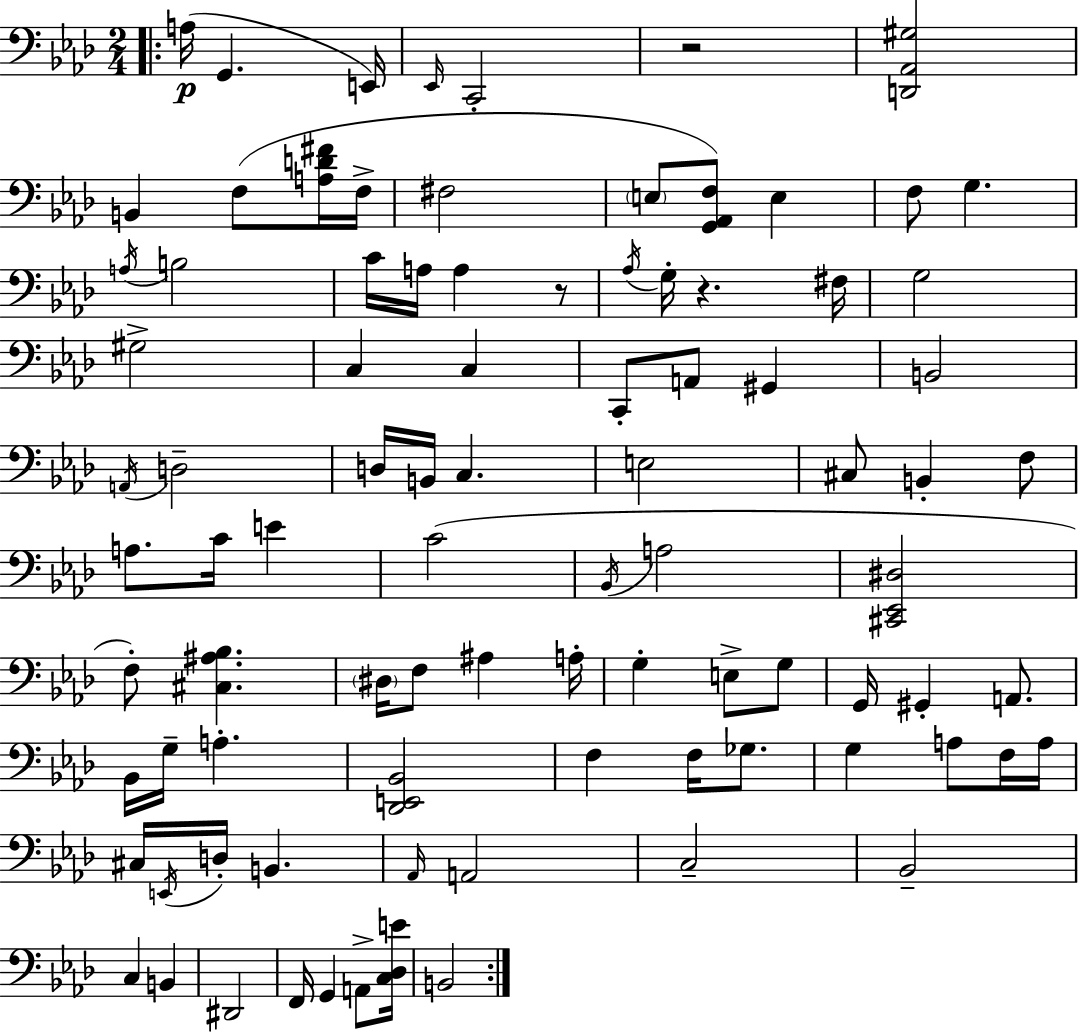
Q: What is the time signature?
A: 2/4